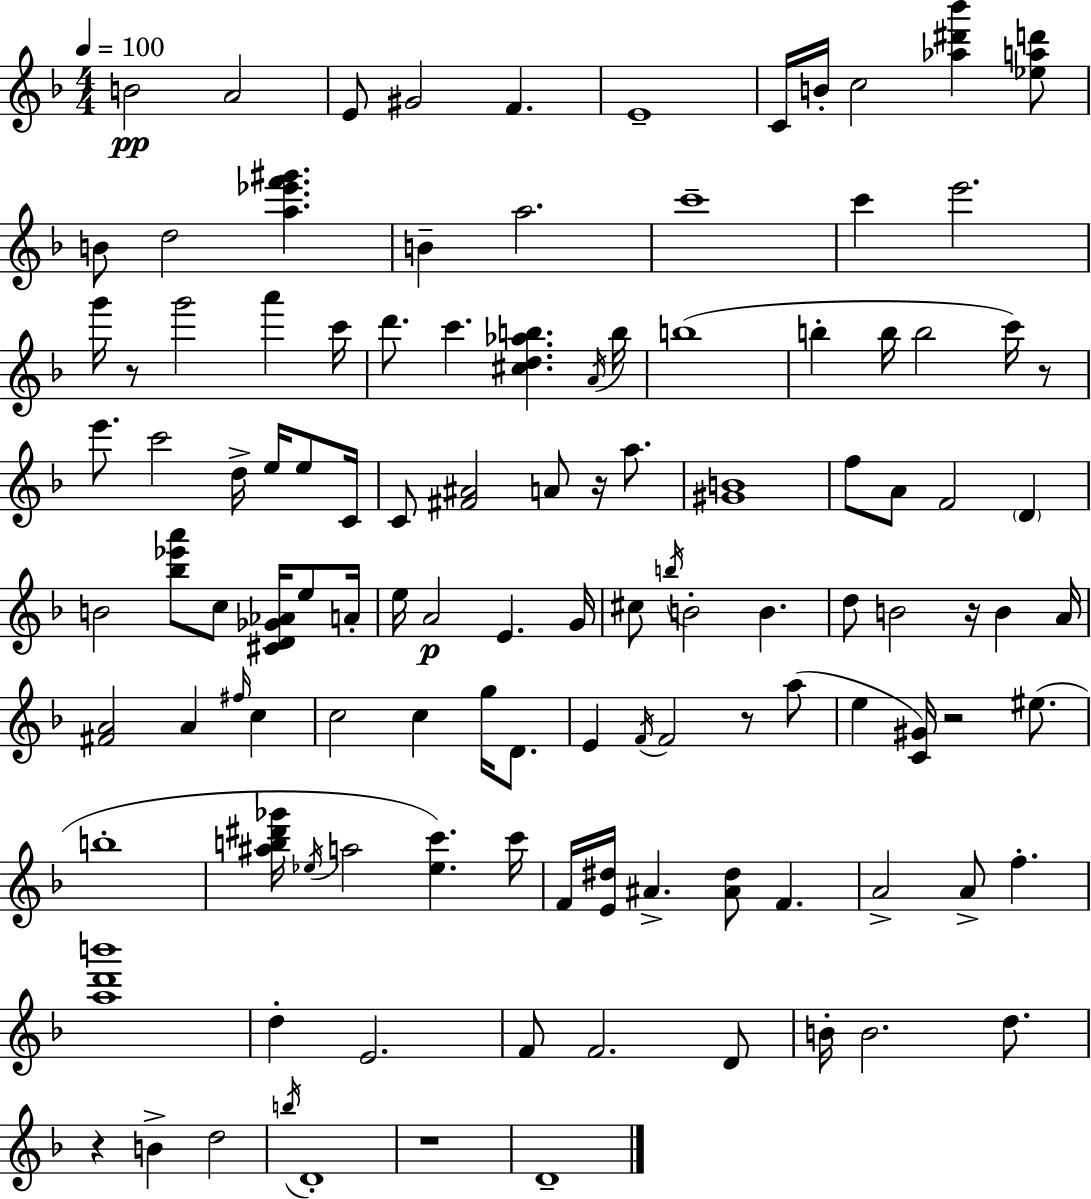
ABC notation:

X:1
T:
M:4/4
L:1/8
Q:1/4=100
K:Dm
!pp!=B4 A4 | E ^G4 F3 | !tenuto!E8 | C/2 .=B/2 c4 [_a^d'_b']2 [_e=a=d'] |
=B d4 [a_e'f'^g']3 | !tenuto!=B2 a6 | !tenuto!c'8 | c'2 e'6 |
g'/2 z g'4 a'2 c'/2 | d'3/2 c'3 [^cd_a=b]3 {/=A/2} =b/2 | (=b8 | .=b2 =b/2 =b4 c'/2) z |
e'3/2 c'4 !accent!d/2 e/2 e C/2 | C [^F^A]4 =A z/2 =a3/2 | [^G=B]8 | f A F4 D2 |
=B4 [_b_e'a'] c [^CD_G_A]/2 =e .=A/2 | e/2 !p!A4 E3 G/2 | ^c {/=b/2} .=B4 =B3 | d =B4 z/2 =B2 A/2 |
[^FA]4 A2 {^f/2} c2 | c4 c2 g/2 D3/2 | E2 {/F/2} F4 z (a | e2 [C^G]/2) z4 (^e3/2 |
.=b8 | [^a=b^d'_g']/2 {/_e/2} =a4 [_ec']3) c'/2 | F/2 [E^d]/2 !accent!^A3 [^A^d] F3 | !accent!A4 !accent!A .f3 |
[ad'=b']8 | .d2 E6 | F F6 D | .=B/2 =B6 d3/2 |
z2 !accent!=B2 d4 | {/=b/2} .D8 | z8 | !tenuto!D8 |]